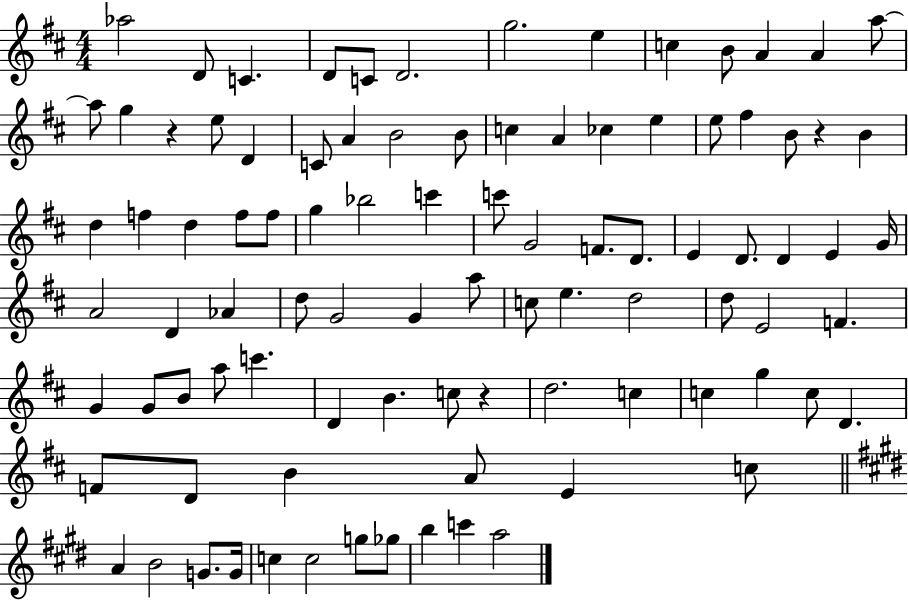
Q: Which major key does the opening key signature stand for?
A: D major